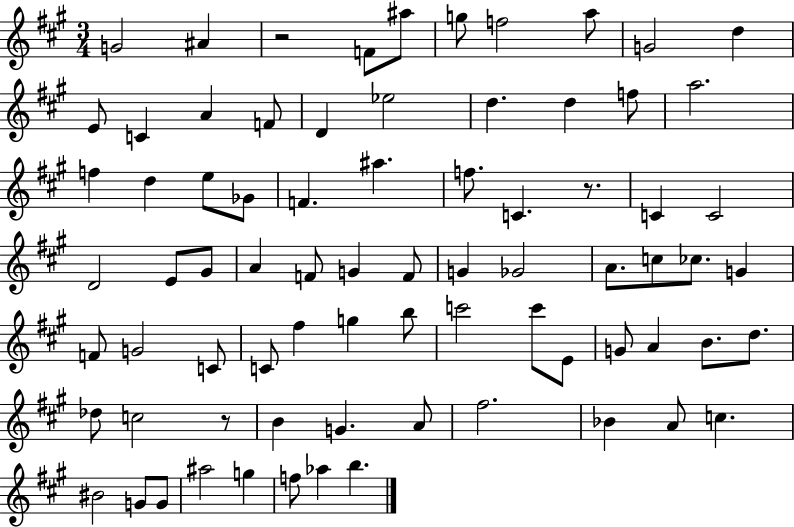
X:1
T:
M:3/4
L:1/8
K:A
=G4 ^A2 | z4 =F ^a | =g =f4 a | =G4 d2 |
E =C2 A2 =F | D2 _e4 | d3 d2 =f | a6 |
=f2 d2 e _G | =F3 ^a3 | =f3/2 =C3 z3/2 | =C2 =C4 |
D4 E G | A2 =F =G2 =F | =G2 _G4 | A3/2 =c _c3/2 =G2 |
=F =G4 =C | =C f2 =g2 b | =c'4 =c' E | =G A2 B3/2 d3/2 |
_d =c4 z | B2 =G3 A | f6 | _B2 A =c3 |
^B4 =G =G | ^a4 =g2 | =f _a2 b3 |]